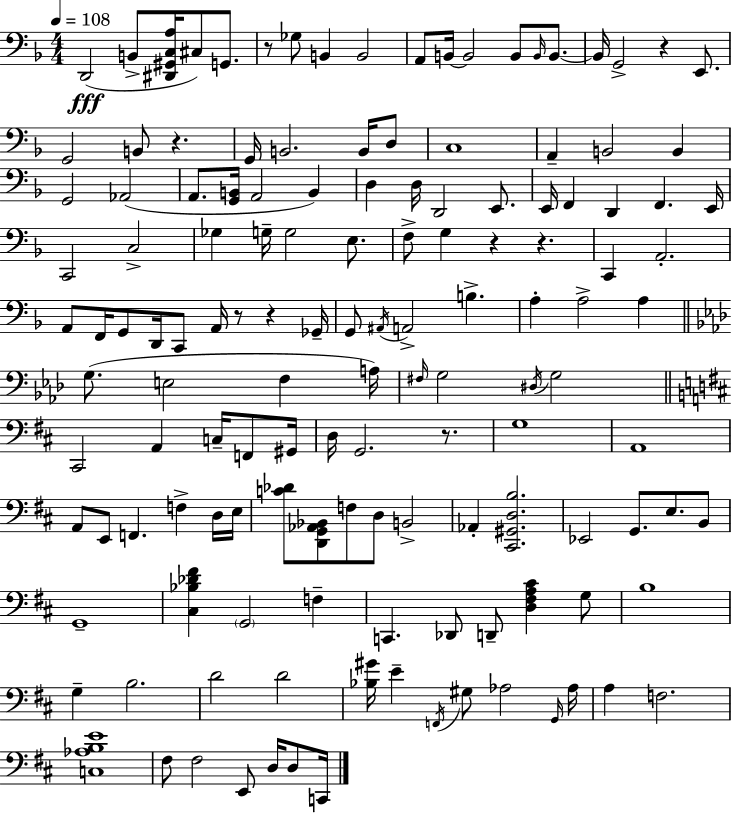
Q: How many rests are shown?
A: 8